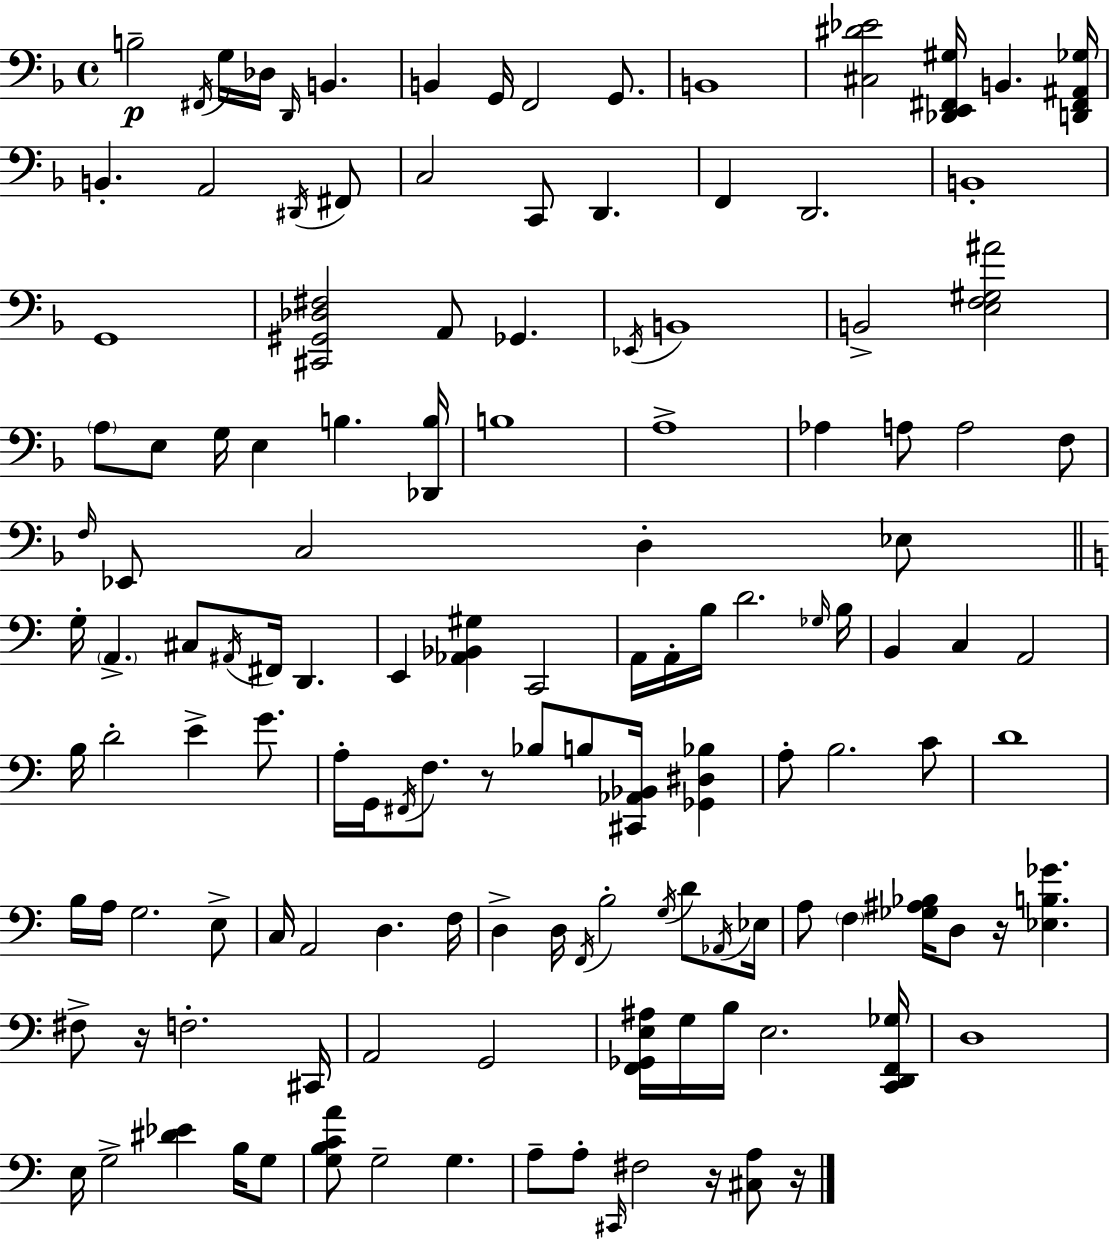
{
  \clef bass
  \time 4/4
  \defaultTimeSignature
  \key f \major
  b2--\p \acciaccatura { fis,16 } g16 des16 \grace { d,16 } b,4. | b,4 g,16 f,2 g,8. | b,1 | <cis dis' ees'>2 <des, e, fis, gis>16 b,4. <d, fis, ais, ges>16 | \break b,4.-. a,2 \acciaccatura { dis,16 } fis,8 | c2 c,8 d,4. | f,4 d,2. | b,1-. | \break g,1 | <cis, gis, des fis>2 a,8 ges,4. | \acciaccatura { ees,16 } b,1 | b,2-> <e f gis ais'>2 | \break \parenthesize a8 e8 g16 e4 b4. <des, b>16 | b1 | a1-> | aes4 a8 a2 f8 | \break \grace { f16 } ees,8 c2 d4-. ees8 | \bar "||" \break \key a \minor g16-. \parenthesize a,4.-> cis8 \acciaccatura { ais,16 } fis,16 d,4. | e,4 <aes, bes, gis>4 c,2 | a,16 a,16-. b16 d'2. \grace { ges16 } b16 | b,4 c4 a,2 | \break b16 d'2-. e'4-> g'8. | a16-. g,16 \acciaccatura { fis,16 } f8. r8 bes8 b8 <cis, aes, bes,>16 <ges, dis bes>4 | a8-. b2. c'8 | d'1 | \break b16 a16 g2. e8-> | c16 a,2 d4. f16 | d4-> d16 \acciaccatura { f,16 } b2-. \acciaccatura { g16 } d'8 \acciaccatura { aes,16 } ees16 | a8 \parenthesize f4 <ges ais bes>16 d8 r16 <ees b ges'>4. | \break fis8-> r16 f2.-. cis,16 | a,2 g,2 | <f, ges, e ais>16 g16 b16 e2. <c, d, f, ges>16 | d1 | \break e16 g2-> <dis' ees'>4 b16 g8 | <g b c' a'>8 g2-- g4. | a8-- a8-. \grace { cis,16 } fis2 r16 <cis a>8 r16 | \bar "|."
}